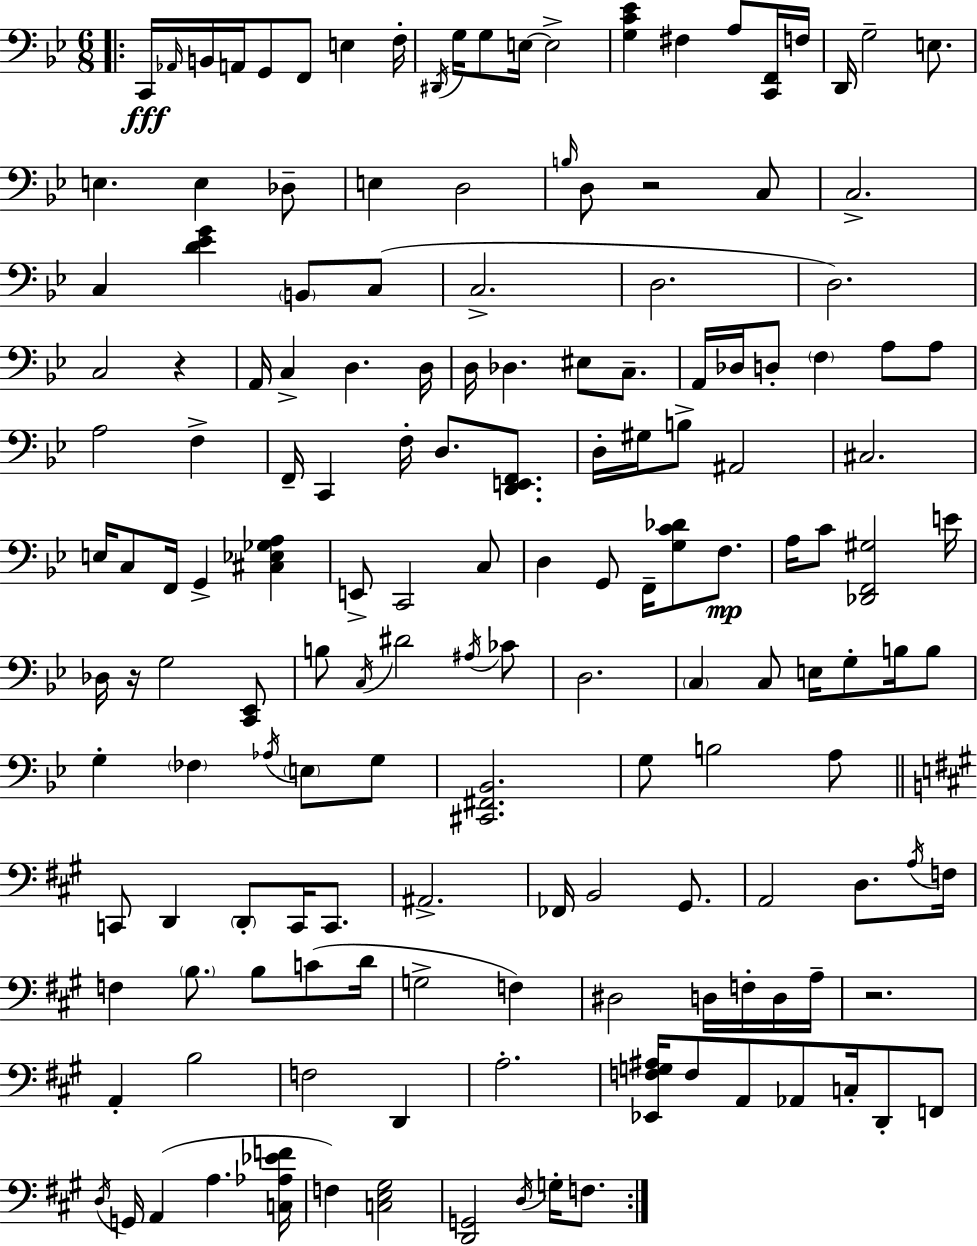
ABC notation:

X:1
T:
M:6/8
L:1/8
K:Gm clef=bass
|: !fff!C,,/2 {_A,,/2} =B,,/2 =A,,/2 G,, F,, =E,2 .F,/2 | {/^D,,/2} G,/2 G, =E,/2- !accent!=E,4 | [G,CE]2 ^F,2 A, [C,,=F,,]/2 =F,/2 | D,,/2 !tenuto!G,4 =E,3/2 |
=E,3 =E,2 !tenuto!_D, | =E,2 D,4 | {=B,/2} D, z4 C, | !accent!C,6 |
C,2 [DEG]2 =B,, (C, | !accent!C,6 | D,6 | D,6) |
C,4 z2 | A,,/2 !accent!C,2 D,3 D,/2 | D,/2 _D,3 ^E, !tenuto!C,3/2 | A,,/2 _D,/2 .=D, F,2 A, A, |
A,4 !accent!F,2 | !tenuto!F,,/2 C,,2 .F,/2 D,3/2 [D,,=E,,F,,]3/2 | .D,/2 ^G,/2 !accent!=B, ^A,,4 | ^C,6 |
=E,/2 C, F,,/2 !accent!G,,2 [^C,_E,_G,A,]2 | !accent!=E,, C,,4 C, | D,2 G,, !tenuto!F,,/2 [G,C_D] !mp!F,3/2 | A,/2 C [_D,,F,,^G,]4 =E/2 |
_D,/2 z/2 G,4 [C,,E,,] | =B, {/C,/2} ^D4 {/^A,/2} _C | D,6 | C,2 C, =E,/2 .G, =B,/2 =B, |
.G,2 _F,2 {/_A,/2} =E, G, | [^C,,^F,,B,,]6 | G, =B,4 A, ||
K:A clef=bass
=C,, D,,2 .D,, =C,,/2 =C,,3/2 | !accent!^A,,6 | _F,,/2 B,,4 G,,3/2 | A,,4 D,3/2 {/A,/2} =F,/2 |
=F,2 B,3/2 B, (=C D/2 | !accent!=G,4 =F,2) | ^D,4 =D,/2 .=F,/2 =D,/2 !tenuto!A,/2 | z6 |
.A,,2 B,4 | =F,4 D,,2 | .A,6 | [_E,,=F,=G,^A,]/2 =F, =A,, _A,, .=C,/2 .D,, =F,, |
{/D,/2} =G,,/2 (A,,2 A,3 [=C,_A,_E=F]/2 | =F,2) [=C,E,G,]4 | [D,,=G,,]4 {/D,/2} .=G,/2 =F,3/2 :|